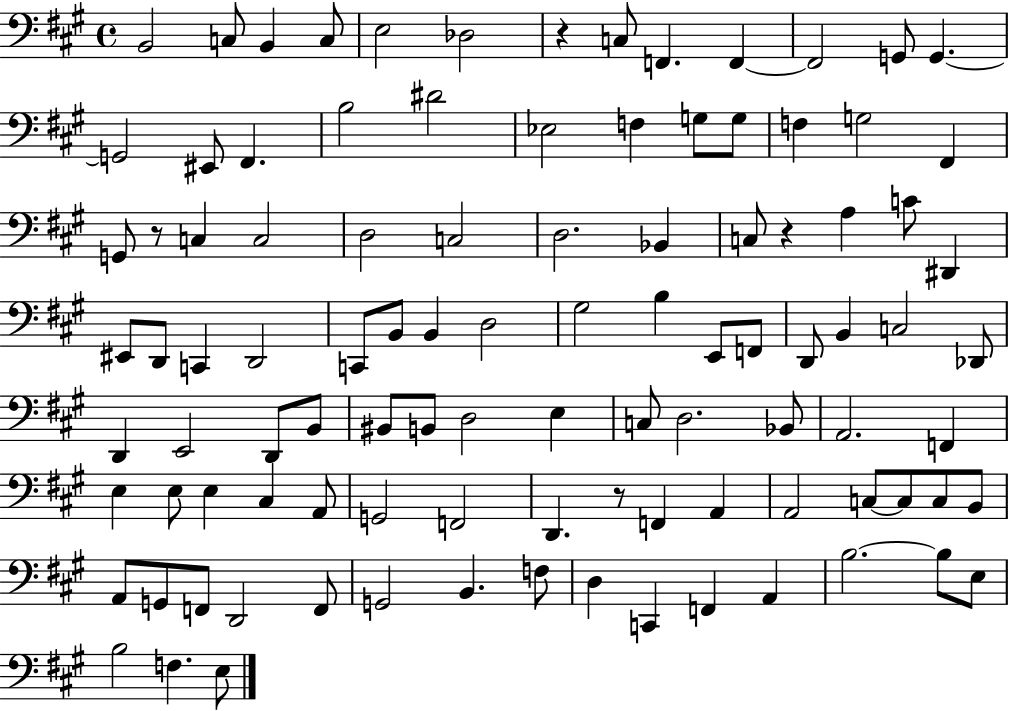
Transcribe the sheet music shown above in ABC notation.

X:1
T:
M:C
L:1/8
K:A clef=bass
B,,4 =C, B,,2 =C, | E,4 _D,4 | z2 =C, =F,,3 =F,,2- | =F,,4 =G,, =G,,3- |
=G,,4 ^E,, F,,3 | B,4 ^D4 | _E,4 =F,2 =G, =G, | =F,2 =G,4 ^F,,2 |
=G,, z =C,2 =C,4 | D,4 =C,4 | D,6 _B,,2 | =C, z2 A,2 =C ^D,,2 |
^E,, D,, =C,,2 D,,4 | =C,, B,, B,,2 D,4 | G,4 B,2 E,, =F,, | D,, B,,2 =C,4 _D,, |
D,,2 E,,4 D,, B,, | ^B,, =B,, D,4 E,2 | =C, D,6 _B,, | A,,6 =F,,2 |
E,2 E, E,2 C,2 A,, | =G,,4 =F,,4 | D,,3 z =F,,2 A,,2 | A,,4 =C,- =C, =C, B,, |
A,, =G,, =F,, D,,4 =F,, | =G,,4 B,,3 =F, | D,2 =C,,2 =F,,2 A,,2 | B,6- B, E, |
B,4 =F,3 E, |]